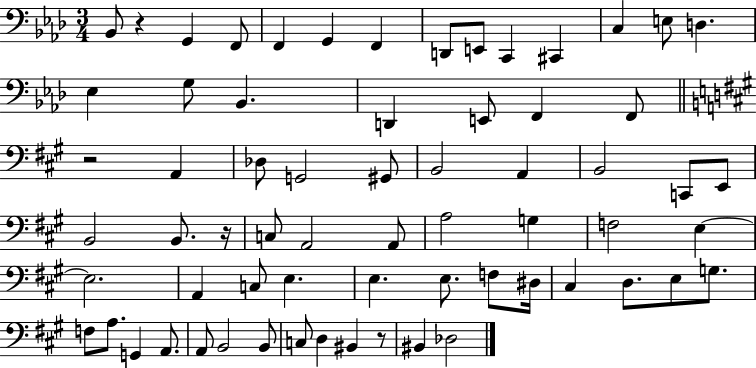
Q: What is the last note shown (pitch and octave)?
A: Db3